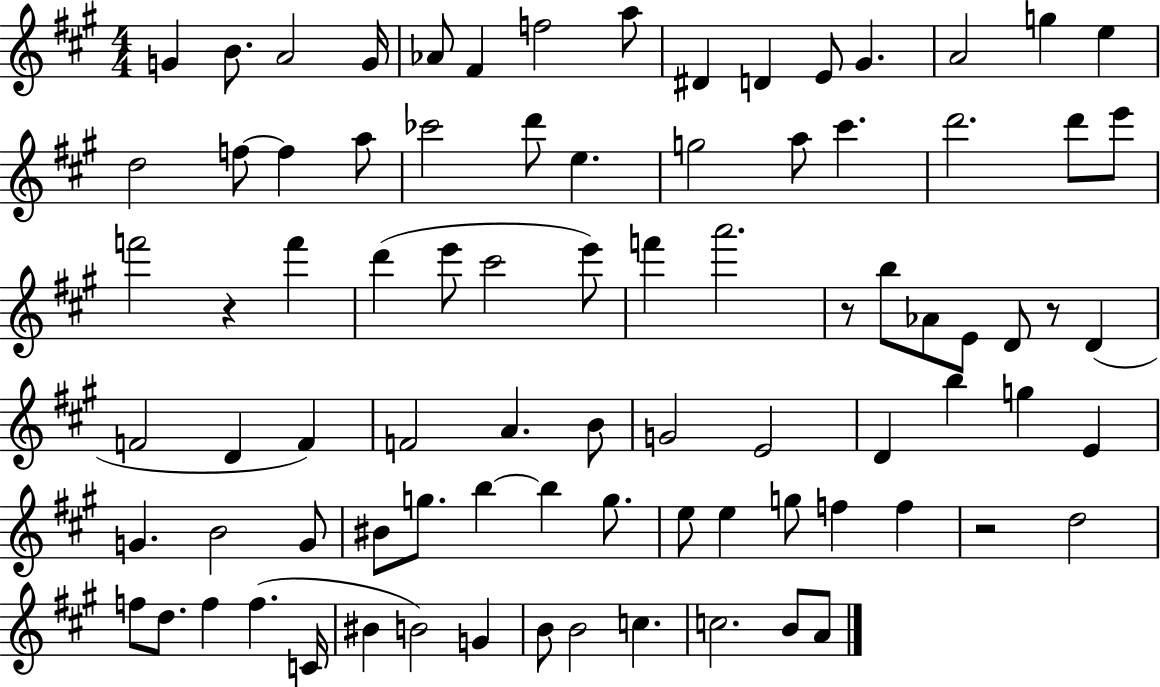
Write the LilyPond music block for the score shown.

{
  \clef treble
  \numericTimeSignature
  \time 4/4
  \key a \major
  g'4 b'8. a'2 g'16 | aes'8 fis'4 f''2 a''8 | dis'4 d'4 e'8 gis'4. | a'2 g''4 e''4 | \break d''2 f''8~ f''4 a''8 | ces'''2 d'''8 e''4. | g''2 a''8 cis'''4. | d'''2. d'''8 e'''8 | \break f'''2 r4 f'''4 | d'''4( e'''8 cis'''2 e'''8) | f'''4 a'''2. | r8 b''8 aes'8 e'8 d'8 r8 d'4( | \break f'2 d'4 f'4) | f'2 a'4. b'8 | g'2 e'2 | d'4 b''4 g''4 e'4 | \break g'4. b'2 g'8 | bis'8 g''8. b''4~ b''4 g''8. | e''8 e''4 g''8 f''4 f''4 | r2 d''2 | \break f''8 d''8. f''4 f''4.( c'16 | bis'4 b'2) g'4 | b'8 b'2 c''4. | c''2. b'8 a'8 | \break \bar "|."
}